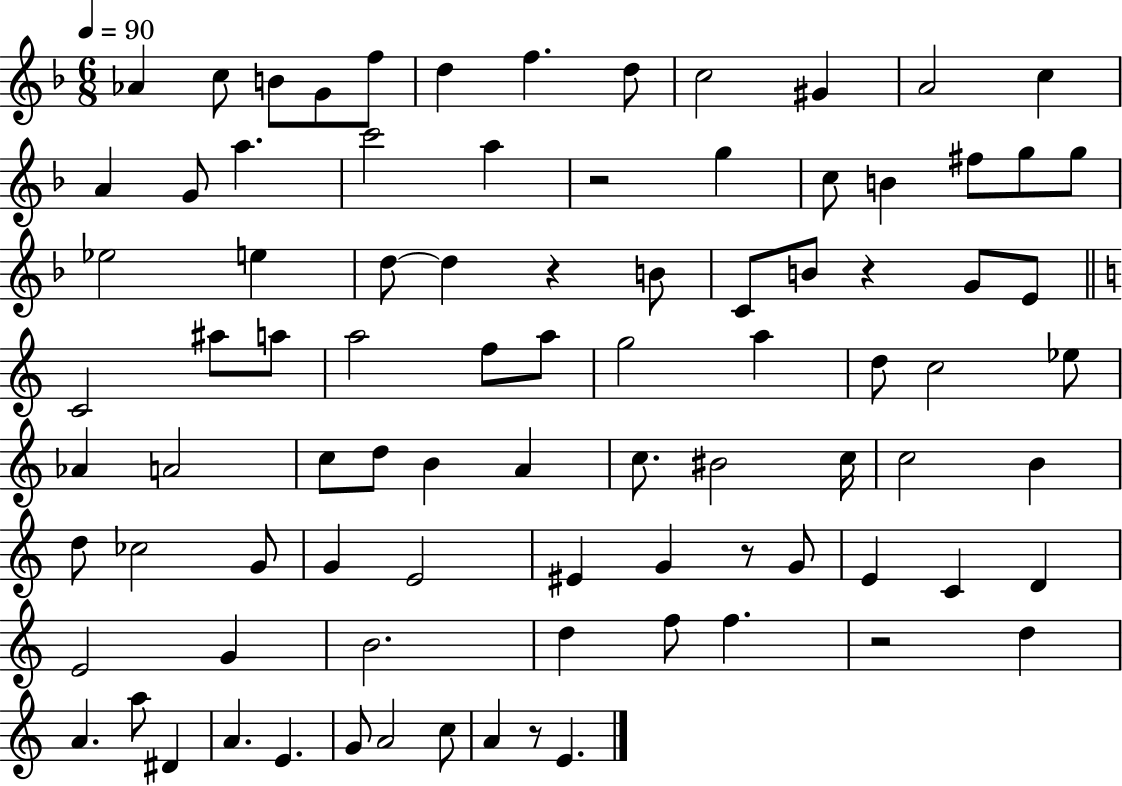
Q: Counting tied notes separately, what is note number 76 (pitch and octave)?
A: A4